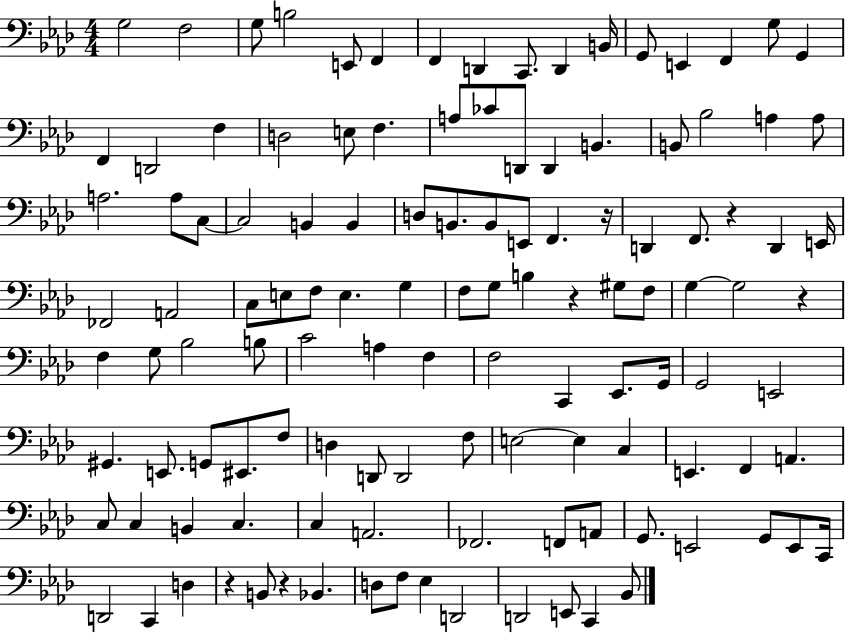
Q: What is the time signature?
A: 4/4